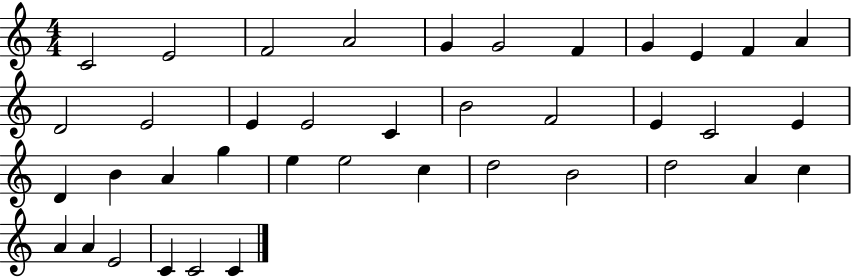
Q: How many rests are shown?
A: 0